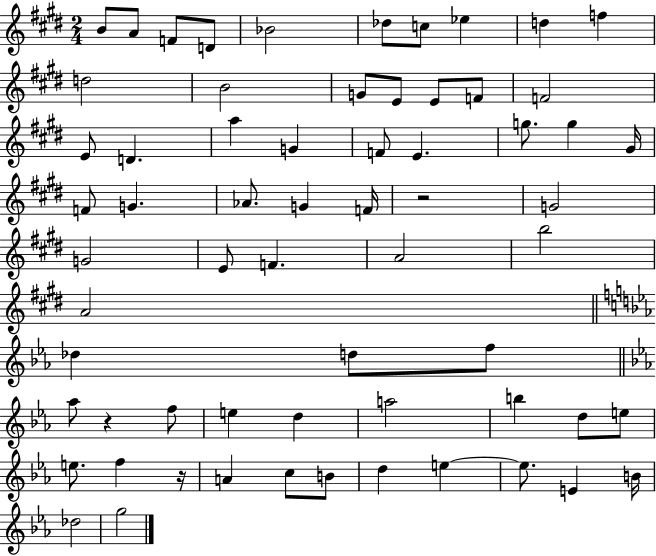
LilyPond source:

{
  \clef treble
  \numericTimeSignature
  \time 2/4
  \key e \major
  b'8 a'8 f'8 d'8 | bes'2 | des''8 c''8 ees''4 | d''4 f''4 | \break d''2 | b'2 | g'8 e'8 e'8 f'8 | f'2 | \break e'8 d'4. | a''4 g'4 | f'8 e'4. | g''8. g''4 gis'16 | \break f'8 g'4. | aes'8. g'4 f'16 | r2 | g'2 | \break g'2 | e'8 f'4. | a'2 | b''2 | \break a'2 | \bar "||" \break \key ees \major des''4 d''8 f''8 | \bar "||" \break \key ees \major aes''8 r4 f''8 | e''4 d''4 | a''2 | b''4 d''8 e''8 | \break e''8. f''4 r16 | a'4 c''8 b'8 | d''4 e''4~ | e''8. e'4 b'16 | \break des''2 | g''2 | \bar "|."
}